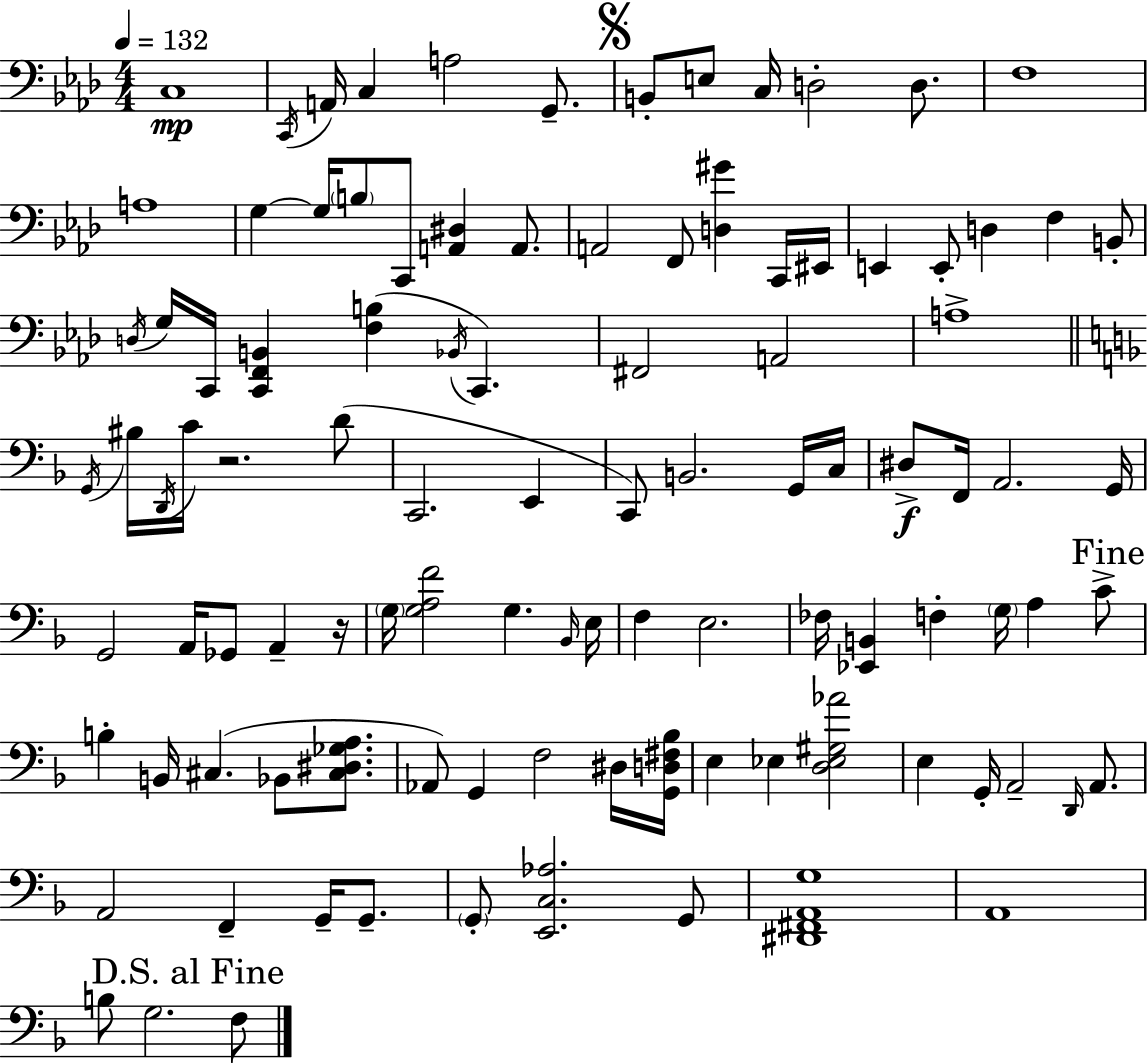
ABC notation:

X:1
T:
M:4/4
L:1/8
Q:1/4=132
K:Ab clef=bass
!mp!C,8 | {/C,,/2} =A,,/2 C,2 =A,4 !tenuto!G,,3/2 !segno!| .=B,, =E, C,/2 .=D,4 =D,3/2 | F,8 |
=A,8 | G,2- G,/2 =B, C,, [=A,,^D,]2 =A,,3/2 | =A,,4 F,, [=D,^G]2 C,,/2 ^E,,/2 | =E,,2 .=E,, =D,2 F,2 .=B,, |
{/=D,/2} G,/2 C,,/2 [C,,F,,=B,,]2 ([F,=B,]2 {/_B,,/2} C,,3) | ^F,,4 =A,,4 | !accent!=A,8 ||
K:F clef=bass
{/G,,/2} ^B,/2 {/D,,/2} C/2 z6 (D | C,,6 E,,2 | C,,) =B,,6 G,,/2 C,/2 | !f!!accent!^D, F,,/2 A,,6 G,,/2 |
G,,4 A,,/2 _G,, !tenuto!A,,2 z/2 | G,/2 [G,A,F]4 G,3 {B,,/2} E,/2 | F,2 E,6 | _F,/2 [_E,,=B,,]2 .=F,2 G,/2 A,2 !accent!C "^Fine"|
.=B,2 =B,,/2 (^C,3 _B,, [^C,^D,_G,A,]3/2 | _A,,) G,,2 F,4 ^D,/2 [G,,=D,^F,B,]/2 | E,2 _E,2 [D,_E,^G,_A]4 | E,2 .G,,/2 !tenuto!A,,4 {D,,/2} A,,3/2 |
A,,4 !tenuto!F,,2 !tenuto!G,,/2 !tenuto!G,,3/2 | .G,, [E,,C,_A,]6 G,, | [^D,,^F,,A,,G,]8 | A,,8 |
=B, G,6 F, "^D.S. al Fine"|]